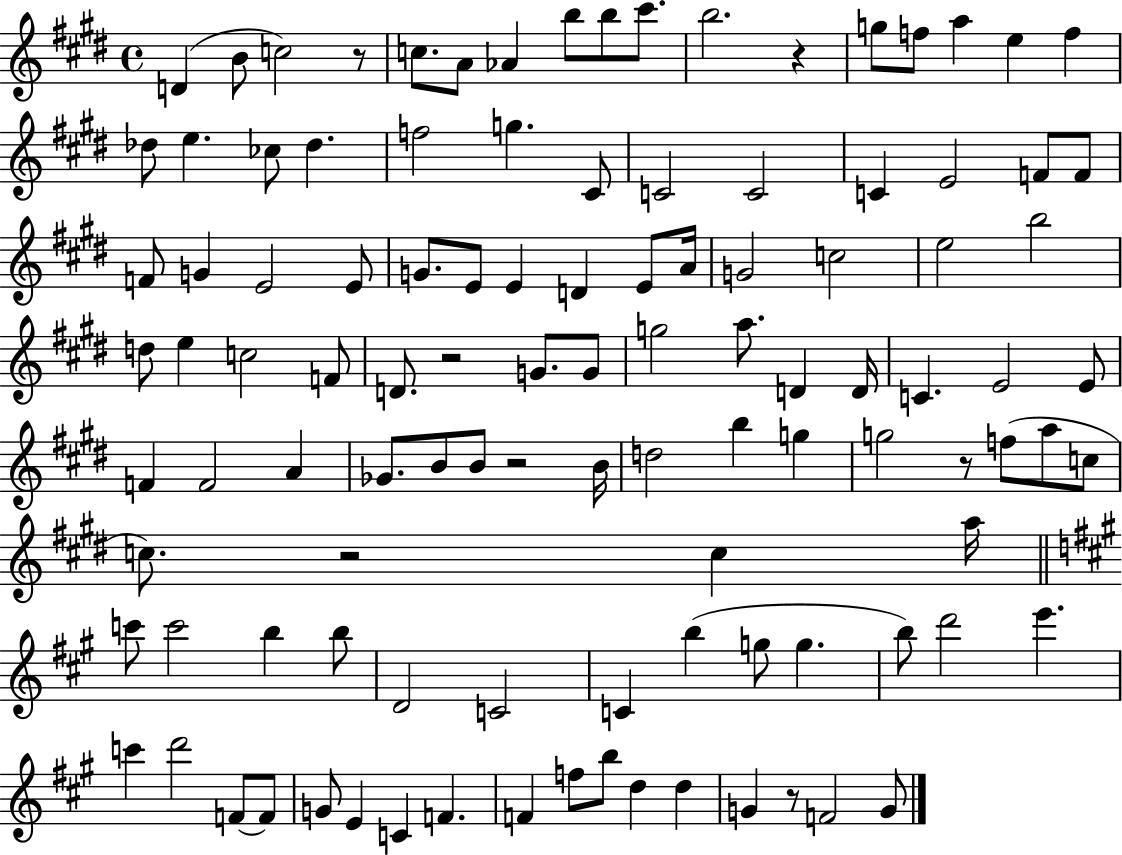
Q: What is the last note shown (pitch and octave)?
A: G4